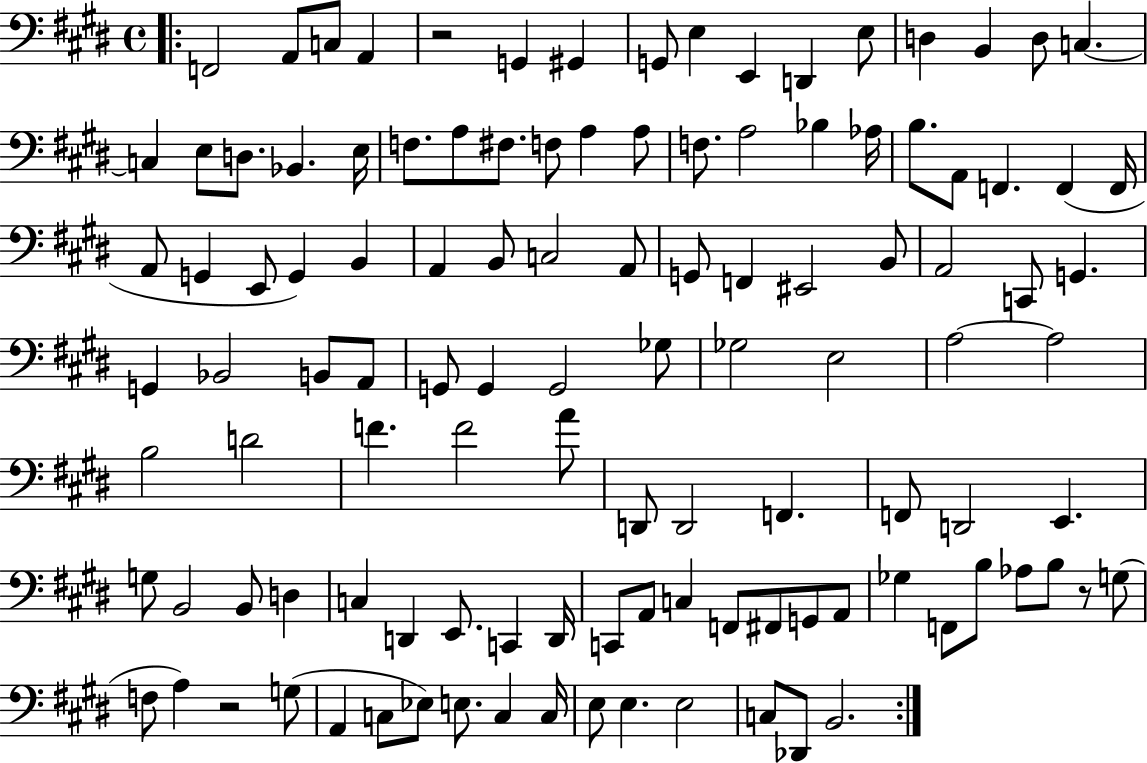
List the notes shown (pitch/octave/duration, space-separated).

F2/h A2/e C3/e A2/q R/h G2/q G#2/q G2/e E3/q E2/q D2/q E3/e D3/q B2/q D3/e C3/q. C3/q E3/e D3/e. Bb2/q. E3/s F3/e. A3/e F#3/e. F3/e A3/q A3/e F3/e. A3/h Bb3/q Ab3/s B3/e. A2/e F2/q. F2/q F2/s A2/e G2/q E2/e G2/q B2/q A2/q B2/e C3/h A2/e G2/e F2/q E#2/h B2/e A2/h C2/e G2/q. G2/q Bb2/h B2/e A2/e G2/e G2/q G2/h Gb3/e Gb3/h E3/h A3/h A3/h B3/h D4/h F4/q. F4/h A4/e D2/e D2/h F2/q. F2/e D2/h E2/q. G3/e B2/h B2/e D3/q C3/q D2/q E2/e. C2/q D2/s C2/e A2/e C3/q F2/e F#2/e G2/e A2/e Gb3/q F2/e B3/e Ab3/e B3/e R/e G3/e F3/e A3/q R/h G3/e A2/q C3/e Eb3/e E3/e. C3/q C3/s E3/e E3/q. E3/h C3/e Db2/e B2/h.